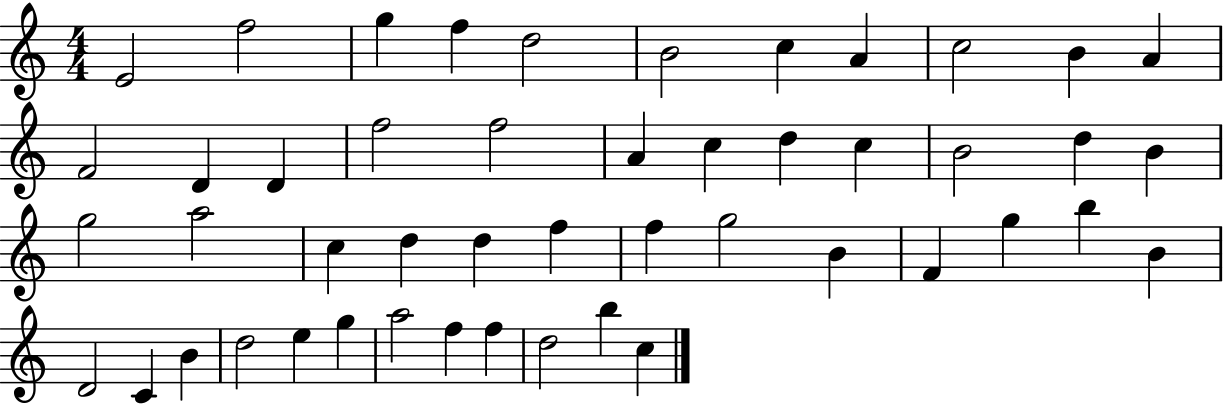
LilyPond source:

{
  \clef treble
  \numericTimeSignature
  \time 4/4
  \key c \major
  e'2 f''2 | g''4 f''4 d''2 | b'2 c''4 a'4 | c''2 b'4 a'4 | \break f'2 d'4 d'4 | f''2 f''2 | a'4 c''4 d''4 c''4 | b'2 d''4 b'4 | \break g''2 a''2 | c''4 d''4 d''4 f''4 | f''4 g''2 b'4 | f'4 g''4 b''4 b'4 | \break d'2 c'4 b'4 | d''2 e''4 g''4 | a''2 f''4 f''4 | d''2 b''4 c''4 | \break \bar "|."
}